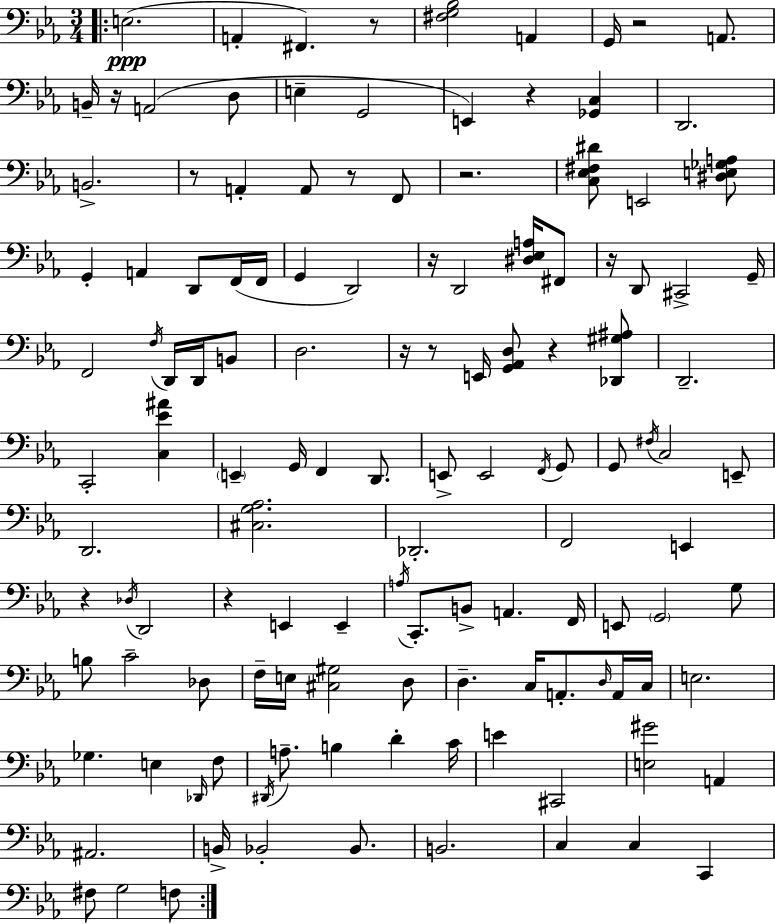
E3/h. A2/q F#2/q. R/e [F#3,G3,Bb3]/h A2/q G2/s R/h A2/e. B2/s R/s A2/h D3/e E3/q G2/h E2/q R/q [Gb2,C3]/q D2/h. B2/h. R/e A2/q A2/e R/e F2/e R/h. [C3,Eb3,F#3,D#4]/e E2/h [D#3,E3,Gb3,A3]/e G2/q A2/q D2/e F2/s F2/s G2/q D2/h R/s D2/h [D#3,Eb3,A3]/s F#2/e R/s D2/e C#2/h G2/s F2/h {F3/s} D2/s D2/s B2/e D3/h. R/s R/e E2/s [G2,Ab2,D3]/e R/q [Db2,G#3,A#3]/e D2/h. C2/h [C3,Eb4,A#4]/q E2/q G2/s F2/q D2/e. E2/e E2/h {F2/s} G2/e G2/e {F#3/s} C3/h E2/e D2/h. [C#3,G3,Ab3]/h. Db2/h. F2/h E2/q R/q {Db3/s} D2/h R/q E2/q E2/q {A3/s} C2/e. B2/e A2/q. F2/s E2/e G2/h G3/e B3/e C4/h Db3/e F3/s E3/s [C#3,G#3]/h D3/e D3/q. C3/s A2/e. {D3/s} A2/s C3/s E3/h. Gb3/q. E3/q {Db2/s} F3/e {D#2/s} A3/e. B3/q D4/q C4/s E4/q C#2/h [E3,G#4]/h A2/q A#2/h. B2/s Bb2/h Bb2/e. B2/h. C3/q C3/q C2/q F#3/e G3/h F3/e